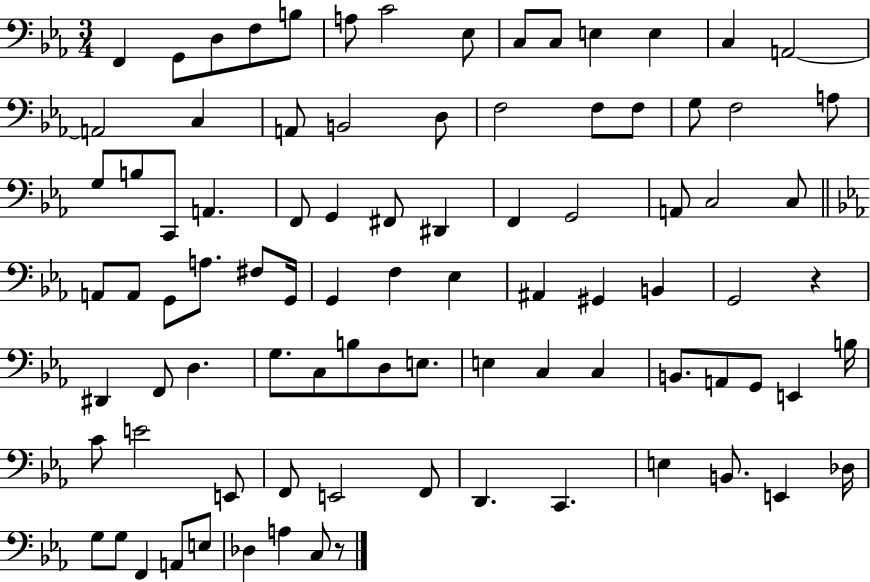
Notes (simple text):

F2/q G2/e D3/e F3/e B3/e A3/e C4/h Eb3/e C3/e C3/e E3/q E3/q C3/q A2/h A2/h C3/q A2/e B2/h D3/e F3/h F3/e F3/e G3/e F3/h A3/e G3/e B3/e C2/e A2/q. F2/e G2/q F#2/e D#2/q F2/q G2/h A2/e C3/h C3/e A2/e A2/e G2/e A3/e. F#3/e G2/s G2/q F3/q Eb3/q A#2/q G#2/q B2/q G2/h R/q D#2/q F2/e D3/q. G3/e. C3/e B3/e D3/e E3/e. E3/q C3/q C3/q B2/e. A2/e G2/e E2/q B3/s C4/e E4/h E2/e F2/e E2/h F2/e D2/q. C2/q. E3/q B2/e. E2/q Db3/s G3/e G3/e F2/q A2/e E3/e Db3/q A3/q C3/e R/e